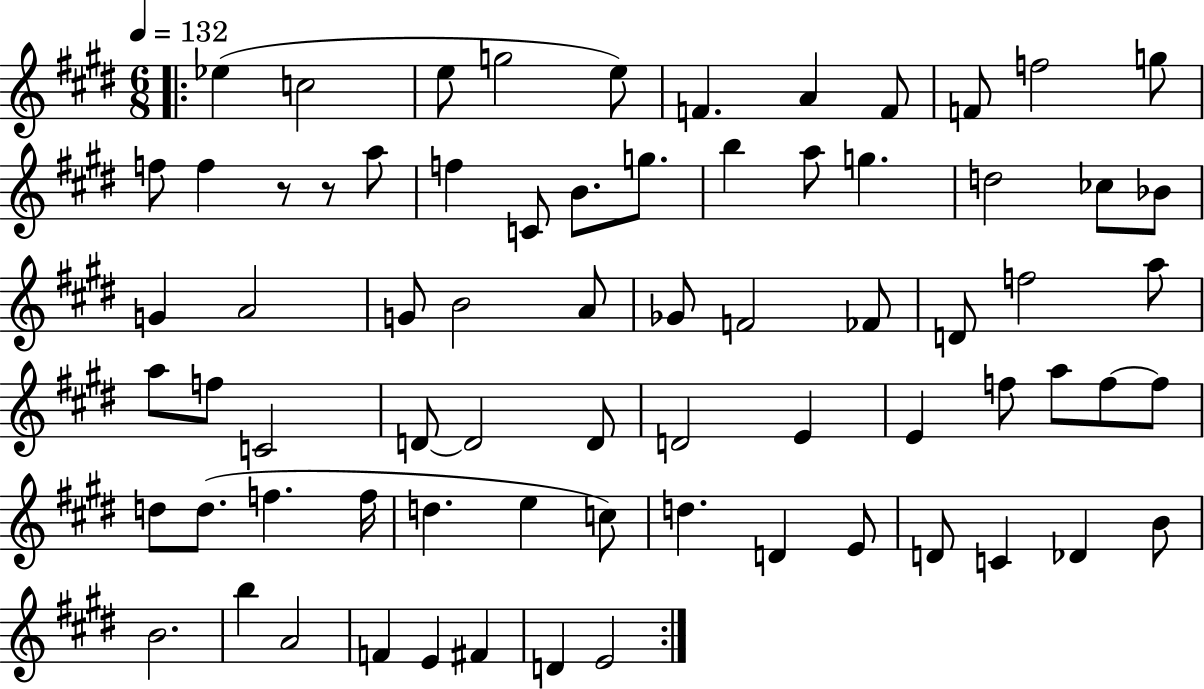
{
  \clef treble
  \numericTimeSignature
  \time 6/8
  \key e \major
  \tempo 4 = 132
  \repeat volta 2 { \bar ".|:" ees''4( c''2 | e''8 g''2 e''8) | f'4. a'4 f'8 | f'8 f''2 g''8 | \break f''8 f''4 r8 r8 a''8 | f''4 c'8 b'8. g''8. | b''4 a''8 g''4. | d''2 ces''8 bes'8 | \break g'4 a'2 | g'8 b'2 a'8 | ges'8 f'2 fes'8 | d'8 f''2 a''8 | \break a''8 f''8 c'2 | d'8~ d'2 d'8 | d'2 e'4 | e'4 f''8 a''8 f''8~ f''8 | \break d''8 d''8.( f''4. f''16 | d''4. e''4 c''8) | d''4. d'4 e'8 | d'8 c'4 des'4 b'8 | \break b'2. | b''4 a'2 | f'4 e'4 fis'4 | d'4 e'2 | \break }
}